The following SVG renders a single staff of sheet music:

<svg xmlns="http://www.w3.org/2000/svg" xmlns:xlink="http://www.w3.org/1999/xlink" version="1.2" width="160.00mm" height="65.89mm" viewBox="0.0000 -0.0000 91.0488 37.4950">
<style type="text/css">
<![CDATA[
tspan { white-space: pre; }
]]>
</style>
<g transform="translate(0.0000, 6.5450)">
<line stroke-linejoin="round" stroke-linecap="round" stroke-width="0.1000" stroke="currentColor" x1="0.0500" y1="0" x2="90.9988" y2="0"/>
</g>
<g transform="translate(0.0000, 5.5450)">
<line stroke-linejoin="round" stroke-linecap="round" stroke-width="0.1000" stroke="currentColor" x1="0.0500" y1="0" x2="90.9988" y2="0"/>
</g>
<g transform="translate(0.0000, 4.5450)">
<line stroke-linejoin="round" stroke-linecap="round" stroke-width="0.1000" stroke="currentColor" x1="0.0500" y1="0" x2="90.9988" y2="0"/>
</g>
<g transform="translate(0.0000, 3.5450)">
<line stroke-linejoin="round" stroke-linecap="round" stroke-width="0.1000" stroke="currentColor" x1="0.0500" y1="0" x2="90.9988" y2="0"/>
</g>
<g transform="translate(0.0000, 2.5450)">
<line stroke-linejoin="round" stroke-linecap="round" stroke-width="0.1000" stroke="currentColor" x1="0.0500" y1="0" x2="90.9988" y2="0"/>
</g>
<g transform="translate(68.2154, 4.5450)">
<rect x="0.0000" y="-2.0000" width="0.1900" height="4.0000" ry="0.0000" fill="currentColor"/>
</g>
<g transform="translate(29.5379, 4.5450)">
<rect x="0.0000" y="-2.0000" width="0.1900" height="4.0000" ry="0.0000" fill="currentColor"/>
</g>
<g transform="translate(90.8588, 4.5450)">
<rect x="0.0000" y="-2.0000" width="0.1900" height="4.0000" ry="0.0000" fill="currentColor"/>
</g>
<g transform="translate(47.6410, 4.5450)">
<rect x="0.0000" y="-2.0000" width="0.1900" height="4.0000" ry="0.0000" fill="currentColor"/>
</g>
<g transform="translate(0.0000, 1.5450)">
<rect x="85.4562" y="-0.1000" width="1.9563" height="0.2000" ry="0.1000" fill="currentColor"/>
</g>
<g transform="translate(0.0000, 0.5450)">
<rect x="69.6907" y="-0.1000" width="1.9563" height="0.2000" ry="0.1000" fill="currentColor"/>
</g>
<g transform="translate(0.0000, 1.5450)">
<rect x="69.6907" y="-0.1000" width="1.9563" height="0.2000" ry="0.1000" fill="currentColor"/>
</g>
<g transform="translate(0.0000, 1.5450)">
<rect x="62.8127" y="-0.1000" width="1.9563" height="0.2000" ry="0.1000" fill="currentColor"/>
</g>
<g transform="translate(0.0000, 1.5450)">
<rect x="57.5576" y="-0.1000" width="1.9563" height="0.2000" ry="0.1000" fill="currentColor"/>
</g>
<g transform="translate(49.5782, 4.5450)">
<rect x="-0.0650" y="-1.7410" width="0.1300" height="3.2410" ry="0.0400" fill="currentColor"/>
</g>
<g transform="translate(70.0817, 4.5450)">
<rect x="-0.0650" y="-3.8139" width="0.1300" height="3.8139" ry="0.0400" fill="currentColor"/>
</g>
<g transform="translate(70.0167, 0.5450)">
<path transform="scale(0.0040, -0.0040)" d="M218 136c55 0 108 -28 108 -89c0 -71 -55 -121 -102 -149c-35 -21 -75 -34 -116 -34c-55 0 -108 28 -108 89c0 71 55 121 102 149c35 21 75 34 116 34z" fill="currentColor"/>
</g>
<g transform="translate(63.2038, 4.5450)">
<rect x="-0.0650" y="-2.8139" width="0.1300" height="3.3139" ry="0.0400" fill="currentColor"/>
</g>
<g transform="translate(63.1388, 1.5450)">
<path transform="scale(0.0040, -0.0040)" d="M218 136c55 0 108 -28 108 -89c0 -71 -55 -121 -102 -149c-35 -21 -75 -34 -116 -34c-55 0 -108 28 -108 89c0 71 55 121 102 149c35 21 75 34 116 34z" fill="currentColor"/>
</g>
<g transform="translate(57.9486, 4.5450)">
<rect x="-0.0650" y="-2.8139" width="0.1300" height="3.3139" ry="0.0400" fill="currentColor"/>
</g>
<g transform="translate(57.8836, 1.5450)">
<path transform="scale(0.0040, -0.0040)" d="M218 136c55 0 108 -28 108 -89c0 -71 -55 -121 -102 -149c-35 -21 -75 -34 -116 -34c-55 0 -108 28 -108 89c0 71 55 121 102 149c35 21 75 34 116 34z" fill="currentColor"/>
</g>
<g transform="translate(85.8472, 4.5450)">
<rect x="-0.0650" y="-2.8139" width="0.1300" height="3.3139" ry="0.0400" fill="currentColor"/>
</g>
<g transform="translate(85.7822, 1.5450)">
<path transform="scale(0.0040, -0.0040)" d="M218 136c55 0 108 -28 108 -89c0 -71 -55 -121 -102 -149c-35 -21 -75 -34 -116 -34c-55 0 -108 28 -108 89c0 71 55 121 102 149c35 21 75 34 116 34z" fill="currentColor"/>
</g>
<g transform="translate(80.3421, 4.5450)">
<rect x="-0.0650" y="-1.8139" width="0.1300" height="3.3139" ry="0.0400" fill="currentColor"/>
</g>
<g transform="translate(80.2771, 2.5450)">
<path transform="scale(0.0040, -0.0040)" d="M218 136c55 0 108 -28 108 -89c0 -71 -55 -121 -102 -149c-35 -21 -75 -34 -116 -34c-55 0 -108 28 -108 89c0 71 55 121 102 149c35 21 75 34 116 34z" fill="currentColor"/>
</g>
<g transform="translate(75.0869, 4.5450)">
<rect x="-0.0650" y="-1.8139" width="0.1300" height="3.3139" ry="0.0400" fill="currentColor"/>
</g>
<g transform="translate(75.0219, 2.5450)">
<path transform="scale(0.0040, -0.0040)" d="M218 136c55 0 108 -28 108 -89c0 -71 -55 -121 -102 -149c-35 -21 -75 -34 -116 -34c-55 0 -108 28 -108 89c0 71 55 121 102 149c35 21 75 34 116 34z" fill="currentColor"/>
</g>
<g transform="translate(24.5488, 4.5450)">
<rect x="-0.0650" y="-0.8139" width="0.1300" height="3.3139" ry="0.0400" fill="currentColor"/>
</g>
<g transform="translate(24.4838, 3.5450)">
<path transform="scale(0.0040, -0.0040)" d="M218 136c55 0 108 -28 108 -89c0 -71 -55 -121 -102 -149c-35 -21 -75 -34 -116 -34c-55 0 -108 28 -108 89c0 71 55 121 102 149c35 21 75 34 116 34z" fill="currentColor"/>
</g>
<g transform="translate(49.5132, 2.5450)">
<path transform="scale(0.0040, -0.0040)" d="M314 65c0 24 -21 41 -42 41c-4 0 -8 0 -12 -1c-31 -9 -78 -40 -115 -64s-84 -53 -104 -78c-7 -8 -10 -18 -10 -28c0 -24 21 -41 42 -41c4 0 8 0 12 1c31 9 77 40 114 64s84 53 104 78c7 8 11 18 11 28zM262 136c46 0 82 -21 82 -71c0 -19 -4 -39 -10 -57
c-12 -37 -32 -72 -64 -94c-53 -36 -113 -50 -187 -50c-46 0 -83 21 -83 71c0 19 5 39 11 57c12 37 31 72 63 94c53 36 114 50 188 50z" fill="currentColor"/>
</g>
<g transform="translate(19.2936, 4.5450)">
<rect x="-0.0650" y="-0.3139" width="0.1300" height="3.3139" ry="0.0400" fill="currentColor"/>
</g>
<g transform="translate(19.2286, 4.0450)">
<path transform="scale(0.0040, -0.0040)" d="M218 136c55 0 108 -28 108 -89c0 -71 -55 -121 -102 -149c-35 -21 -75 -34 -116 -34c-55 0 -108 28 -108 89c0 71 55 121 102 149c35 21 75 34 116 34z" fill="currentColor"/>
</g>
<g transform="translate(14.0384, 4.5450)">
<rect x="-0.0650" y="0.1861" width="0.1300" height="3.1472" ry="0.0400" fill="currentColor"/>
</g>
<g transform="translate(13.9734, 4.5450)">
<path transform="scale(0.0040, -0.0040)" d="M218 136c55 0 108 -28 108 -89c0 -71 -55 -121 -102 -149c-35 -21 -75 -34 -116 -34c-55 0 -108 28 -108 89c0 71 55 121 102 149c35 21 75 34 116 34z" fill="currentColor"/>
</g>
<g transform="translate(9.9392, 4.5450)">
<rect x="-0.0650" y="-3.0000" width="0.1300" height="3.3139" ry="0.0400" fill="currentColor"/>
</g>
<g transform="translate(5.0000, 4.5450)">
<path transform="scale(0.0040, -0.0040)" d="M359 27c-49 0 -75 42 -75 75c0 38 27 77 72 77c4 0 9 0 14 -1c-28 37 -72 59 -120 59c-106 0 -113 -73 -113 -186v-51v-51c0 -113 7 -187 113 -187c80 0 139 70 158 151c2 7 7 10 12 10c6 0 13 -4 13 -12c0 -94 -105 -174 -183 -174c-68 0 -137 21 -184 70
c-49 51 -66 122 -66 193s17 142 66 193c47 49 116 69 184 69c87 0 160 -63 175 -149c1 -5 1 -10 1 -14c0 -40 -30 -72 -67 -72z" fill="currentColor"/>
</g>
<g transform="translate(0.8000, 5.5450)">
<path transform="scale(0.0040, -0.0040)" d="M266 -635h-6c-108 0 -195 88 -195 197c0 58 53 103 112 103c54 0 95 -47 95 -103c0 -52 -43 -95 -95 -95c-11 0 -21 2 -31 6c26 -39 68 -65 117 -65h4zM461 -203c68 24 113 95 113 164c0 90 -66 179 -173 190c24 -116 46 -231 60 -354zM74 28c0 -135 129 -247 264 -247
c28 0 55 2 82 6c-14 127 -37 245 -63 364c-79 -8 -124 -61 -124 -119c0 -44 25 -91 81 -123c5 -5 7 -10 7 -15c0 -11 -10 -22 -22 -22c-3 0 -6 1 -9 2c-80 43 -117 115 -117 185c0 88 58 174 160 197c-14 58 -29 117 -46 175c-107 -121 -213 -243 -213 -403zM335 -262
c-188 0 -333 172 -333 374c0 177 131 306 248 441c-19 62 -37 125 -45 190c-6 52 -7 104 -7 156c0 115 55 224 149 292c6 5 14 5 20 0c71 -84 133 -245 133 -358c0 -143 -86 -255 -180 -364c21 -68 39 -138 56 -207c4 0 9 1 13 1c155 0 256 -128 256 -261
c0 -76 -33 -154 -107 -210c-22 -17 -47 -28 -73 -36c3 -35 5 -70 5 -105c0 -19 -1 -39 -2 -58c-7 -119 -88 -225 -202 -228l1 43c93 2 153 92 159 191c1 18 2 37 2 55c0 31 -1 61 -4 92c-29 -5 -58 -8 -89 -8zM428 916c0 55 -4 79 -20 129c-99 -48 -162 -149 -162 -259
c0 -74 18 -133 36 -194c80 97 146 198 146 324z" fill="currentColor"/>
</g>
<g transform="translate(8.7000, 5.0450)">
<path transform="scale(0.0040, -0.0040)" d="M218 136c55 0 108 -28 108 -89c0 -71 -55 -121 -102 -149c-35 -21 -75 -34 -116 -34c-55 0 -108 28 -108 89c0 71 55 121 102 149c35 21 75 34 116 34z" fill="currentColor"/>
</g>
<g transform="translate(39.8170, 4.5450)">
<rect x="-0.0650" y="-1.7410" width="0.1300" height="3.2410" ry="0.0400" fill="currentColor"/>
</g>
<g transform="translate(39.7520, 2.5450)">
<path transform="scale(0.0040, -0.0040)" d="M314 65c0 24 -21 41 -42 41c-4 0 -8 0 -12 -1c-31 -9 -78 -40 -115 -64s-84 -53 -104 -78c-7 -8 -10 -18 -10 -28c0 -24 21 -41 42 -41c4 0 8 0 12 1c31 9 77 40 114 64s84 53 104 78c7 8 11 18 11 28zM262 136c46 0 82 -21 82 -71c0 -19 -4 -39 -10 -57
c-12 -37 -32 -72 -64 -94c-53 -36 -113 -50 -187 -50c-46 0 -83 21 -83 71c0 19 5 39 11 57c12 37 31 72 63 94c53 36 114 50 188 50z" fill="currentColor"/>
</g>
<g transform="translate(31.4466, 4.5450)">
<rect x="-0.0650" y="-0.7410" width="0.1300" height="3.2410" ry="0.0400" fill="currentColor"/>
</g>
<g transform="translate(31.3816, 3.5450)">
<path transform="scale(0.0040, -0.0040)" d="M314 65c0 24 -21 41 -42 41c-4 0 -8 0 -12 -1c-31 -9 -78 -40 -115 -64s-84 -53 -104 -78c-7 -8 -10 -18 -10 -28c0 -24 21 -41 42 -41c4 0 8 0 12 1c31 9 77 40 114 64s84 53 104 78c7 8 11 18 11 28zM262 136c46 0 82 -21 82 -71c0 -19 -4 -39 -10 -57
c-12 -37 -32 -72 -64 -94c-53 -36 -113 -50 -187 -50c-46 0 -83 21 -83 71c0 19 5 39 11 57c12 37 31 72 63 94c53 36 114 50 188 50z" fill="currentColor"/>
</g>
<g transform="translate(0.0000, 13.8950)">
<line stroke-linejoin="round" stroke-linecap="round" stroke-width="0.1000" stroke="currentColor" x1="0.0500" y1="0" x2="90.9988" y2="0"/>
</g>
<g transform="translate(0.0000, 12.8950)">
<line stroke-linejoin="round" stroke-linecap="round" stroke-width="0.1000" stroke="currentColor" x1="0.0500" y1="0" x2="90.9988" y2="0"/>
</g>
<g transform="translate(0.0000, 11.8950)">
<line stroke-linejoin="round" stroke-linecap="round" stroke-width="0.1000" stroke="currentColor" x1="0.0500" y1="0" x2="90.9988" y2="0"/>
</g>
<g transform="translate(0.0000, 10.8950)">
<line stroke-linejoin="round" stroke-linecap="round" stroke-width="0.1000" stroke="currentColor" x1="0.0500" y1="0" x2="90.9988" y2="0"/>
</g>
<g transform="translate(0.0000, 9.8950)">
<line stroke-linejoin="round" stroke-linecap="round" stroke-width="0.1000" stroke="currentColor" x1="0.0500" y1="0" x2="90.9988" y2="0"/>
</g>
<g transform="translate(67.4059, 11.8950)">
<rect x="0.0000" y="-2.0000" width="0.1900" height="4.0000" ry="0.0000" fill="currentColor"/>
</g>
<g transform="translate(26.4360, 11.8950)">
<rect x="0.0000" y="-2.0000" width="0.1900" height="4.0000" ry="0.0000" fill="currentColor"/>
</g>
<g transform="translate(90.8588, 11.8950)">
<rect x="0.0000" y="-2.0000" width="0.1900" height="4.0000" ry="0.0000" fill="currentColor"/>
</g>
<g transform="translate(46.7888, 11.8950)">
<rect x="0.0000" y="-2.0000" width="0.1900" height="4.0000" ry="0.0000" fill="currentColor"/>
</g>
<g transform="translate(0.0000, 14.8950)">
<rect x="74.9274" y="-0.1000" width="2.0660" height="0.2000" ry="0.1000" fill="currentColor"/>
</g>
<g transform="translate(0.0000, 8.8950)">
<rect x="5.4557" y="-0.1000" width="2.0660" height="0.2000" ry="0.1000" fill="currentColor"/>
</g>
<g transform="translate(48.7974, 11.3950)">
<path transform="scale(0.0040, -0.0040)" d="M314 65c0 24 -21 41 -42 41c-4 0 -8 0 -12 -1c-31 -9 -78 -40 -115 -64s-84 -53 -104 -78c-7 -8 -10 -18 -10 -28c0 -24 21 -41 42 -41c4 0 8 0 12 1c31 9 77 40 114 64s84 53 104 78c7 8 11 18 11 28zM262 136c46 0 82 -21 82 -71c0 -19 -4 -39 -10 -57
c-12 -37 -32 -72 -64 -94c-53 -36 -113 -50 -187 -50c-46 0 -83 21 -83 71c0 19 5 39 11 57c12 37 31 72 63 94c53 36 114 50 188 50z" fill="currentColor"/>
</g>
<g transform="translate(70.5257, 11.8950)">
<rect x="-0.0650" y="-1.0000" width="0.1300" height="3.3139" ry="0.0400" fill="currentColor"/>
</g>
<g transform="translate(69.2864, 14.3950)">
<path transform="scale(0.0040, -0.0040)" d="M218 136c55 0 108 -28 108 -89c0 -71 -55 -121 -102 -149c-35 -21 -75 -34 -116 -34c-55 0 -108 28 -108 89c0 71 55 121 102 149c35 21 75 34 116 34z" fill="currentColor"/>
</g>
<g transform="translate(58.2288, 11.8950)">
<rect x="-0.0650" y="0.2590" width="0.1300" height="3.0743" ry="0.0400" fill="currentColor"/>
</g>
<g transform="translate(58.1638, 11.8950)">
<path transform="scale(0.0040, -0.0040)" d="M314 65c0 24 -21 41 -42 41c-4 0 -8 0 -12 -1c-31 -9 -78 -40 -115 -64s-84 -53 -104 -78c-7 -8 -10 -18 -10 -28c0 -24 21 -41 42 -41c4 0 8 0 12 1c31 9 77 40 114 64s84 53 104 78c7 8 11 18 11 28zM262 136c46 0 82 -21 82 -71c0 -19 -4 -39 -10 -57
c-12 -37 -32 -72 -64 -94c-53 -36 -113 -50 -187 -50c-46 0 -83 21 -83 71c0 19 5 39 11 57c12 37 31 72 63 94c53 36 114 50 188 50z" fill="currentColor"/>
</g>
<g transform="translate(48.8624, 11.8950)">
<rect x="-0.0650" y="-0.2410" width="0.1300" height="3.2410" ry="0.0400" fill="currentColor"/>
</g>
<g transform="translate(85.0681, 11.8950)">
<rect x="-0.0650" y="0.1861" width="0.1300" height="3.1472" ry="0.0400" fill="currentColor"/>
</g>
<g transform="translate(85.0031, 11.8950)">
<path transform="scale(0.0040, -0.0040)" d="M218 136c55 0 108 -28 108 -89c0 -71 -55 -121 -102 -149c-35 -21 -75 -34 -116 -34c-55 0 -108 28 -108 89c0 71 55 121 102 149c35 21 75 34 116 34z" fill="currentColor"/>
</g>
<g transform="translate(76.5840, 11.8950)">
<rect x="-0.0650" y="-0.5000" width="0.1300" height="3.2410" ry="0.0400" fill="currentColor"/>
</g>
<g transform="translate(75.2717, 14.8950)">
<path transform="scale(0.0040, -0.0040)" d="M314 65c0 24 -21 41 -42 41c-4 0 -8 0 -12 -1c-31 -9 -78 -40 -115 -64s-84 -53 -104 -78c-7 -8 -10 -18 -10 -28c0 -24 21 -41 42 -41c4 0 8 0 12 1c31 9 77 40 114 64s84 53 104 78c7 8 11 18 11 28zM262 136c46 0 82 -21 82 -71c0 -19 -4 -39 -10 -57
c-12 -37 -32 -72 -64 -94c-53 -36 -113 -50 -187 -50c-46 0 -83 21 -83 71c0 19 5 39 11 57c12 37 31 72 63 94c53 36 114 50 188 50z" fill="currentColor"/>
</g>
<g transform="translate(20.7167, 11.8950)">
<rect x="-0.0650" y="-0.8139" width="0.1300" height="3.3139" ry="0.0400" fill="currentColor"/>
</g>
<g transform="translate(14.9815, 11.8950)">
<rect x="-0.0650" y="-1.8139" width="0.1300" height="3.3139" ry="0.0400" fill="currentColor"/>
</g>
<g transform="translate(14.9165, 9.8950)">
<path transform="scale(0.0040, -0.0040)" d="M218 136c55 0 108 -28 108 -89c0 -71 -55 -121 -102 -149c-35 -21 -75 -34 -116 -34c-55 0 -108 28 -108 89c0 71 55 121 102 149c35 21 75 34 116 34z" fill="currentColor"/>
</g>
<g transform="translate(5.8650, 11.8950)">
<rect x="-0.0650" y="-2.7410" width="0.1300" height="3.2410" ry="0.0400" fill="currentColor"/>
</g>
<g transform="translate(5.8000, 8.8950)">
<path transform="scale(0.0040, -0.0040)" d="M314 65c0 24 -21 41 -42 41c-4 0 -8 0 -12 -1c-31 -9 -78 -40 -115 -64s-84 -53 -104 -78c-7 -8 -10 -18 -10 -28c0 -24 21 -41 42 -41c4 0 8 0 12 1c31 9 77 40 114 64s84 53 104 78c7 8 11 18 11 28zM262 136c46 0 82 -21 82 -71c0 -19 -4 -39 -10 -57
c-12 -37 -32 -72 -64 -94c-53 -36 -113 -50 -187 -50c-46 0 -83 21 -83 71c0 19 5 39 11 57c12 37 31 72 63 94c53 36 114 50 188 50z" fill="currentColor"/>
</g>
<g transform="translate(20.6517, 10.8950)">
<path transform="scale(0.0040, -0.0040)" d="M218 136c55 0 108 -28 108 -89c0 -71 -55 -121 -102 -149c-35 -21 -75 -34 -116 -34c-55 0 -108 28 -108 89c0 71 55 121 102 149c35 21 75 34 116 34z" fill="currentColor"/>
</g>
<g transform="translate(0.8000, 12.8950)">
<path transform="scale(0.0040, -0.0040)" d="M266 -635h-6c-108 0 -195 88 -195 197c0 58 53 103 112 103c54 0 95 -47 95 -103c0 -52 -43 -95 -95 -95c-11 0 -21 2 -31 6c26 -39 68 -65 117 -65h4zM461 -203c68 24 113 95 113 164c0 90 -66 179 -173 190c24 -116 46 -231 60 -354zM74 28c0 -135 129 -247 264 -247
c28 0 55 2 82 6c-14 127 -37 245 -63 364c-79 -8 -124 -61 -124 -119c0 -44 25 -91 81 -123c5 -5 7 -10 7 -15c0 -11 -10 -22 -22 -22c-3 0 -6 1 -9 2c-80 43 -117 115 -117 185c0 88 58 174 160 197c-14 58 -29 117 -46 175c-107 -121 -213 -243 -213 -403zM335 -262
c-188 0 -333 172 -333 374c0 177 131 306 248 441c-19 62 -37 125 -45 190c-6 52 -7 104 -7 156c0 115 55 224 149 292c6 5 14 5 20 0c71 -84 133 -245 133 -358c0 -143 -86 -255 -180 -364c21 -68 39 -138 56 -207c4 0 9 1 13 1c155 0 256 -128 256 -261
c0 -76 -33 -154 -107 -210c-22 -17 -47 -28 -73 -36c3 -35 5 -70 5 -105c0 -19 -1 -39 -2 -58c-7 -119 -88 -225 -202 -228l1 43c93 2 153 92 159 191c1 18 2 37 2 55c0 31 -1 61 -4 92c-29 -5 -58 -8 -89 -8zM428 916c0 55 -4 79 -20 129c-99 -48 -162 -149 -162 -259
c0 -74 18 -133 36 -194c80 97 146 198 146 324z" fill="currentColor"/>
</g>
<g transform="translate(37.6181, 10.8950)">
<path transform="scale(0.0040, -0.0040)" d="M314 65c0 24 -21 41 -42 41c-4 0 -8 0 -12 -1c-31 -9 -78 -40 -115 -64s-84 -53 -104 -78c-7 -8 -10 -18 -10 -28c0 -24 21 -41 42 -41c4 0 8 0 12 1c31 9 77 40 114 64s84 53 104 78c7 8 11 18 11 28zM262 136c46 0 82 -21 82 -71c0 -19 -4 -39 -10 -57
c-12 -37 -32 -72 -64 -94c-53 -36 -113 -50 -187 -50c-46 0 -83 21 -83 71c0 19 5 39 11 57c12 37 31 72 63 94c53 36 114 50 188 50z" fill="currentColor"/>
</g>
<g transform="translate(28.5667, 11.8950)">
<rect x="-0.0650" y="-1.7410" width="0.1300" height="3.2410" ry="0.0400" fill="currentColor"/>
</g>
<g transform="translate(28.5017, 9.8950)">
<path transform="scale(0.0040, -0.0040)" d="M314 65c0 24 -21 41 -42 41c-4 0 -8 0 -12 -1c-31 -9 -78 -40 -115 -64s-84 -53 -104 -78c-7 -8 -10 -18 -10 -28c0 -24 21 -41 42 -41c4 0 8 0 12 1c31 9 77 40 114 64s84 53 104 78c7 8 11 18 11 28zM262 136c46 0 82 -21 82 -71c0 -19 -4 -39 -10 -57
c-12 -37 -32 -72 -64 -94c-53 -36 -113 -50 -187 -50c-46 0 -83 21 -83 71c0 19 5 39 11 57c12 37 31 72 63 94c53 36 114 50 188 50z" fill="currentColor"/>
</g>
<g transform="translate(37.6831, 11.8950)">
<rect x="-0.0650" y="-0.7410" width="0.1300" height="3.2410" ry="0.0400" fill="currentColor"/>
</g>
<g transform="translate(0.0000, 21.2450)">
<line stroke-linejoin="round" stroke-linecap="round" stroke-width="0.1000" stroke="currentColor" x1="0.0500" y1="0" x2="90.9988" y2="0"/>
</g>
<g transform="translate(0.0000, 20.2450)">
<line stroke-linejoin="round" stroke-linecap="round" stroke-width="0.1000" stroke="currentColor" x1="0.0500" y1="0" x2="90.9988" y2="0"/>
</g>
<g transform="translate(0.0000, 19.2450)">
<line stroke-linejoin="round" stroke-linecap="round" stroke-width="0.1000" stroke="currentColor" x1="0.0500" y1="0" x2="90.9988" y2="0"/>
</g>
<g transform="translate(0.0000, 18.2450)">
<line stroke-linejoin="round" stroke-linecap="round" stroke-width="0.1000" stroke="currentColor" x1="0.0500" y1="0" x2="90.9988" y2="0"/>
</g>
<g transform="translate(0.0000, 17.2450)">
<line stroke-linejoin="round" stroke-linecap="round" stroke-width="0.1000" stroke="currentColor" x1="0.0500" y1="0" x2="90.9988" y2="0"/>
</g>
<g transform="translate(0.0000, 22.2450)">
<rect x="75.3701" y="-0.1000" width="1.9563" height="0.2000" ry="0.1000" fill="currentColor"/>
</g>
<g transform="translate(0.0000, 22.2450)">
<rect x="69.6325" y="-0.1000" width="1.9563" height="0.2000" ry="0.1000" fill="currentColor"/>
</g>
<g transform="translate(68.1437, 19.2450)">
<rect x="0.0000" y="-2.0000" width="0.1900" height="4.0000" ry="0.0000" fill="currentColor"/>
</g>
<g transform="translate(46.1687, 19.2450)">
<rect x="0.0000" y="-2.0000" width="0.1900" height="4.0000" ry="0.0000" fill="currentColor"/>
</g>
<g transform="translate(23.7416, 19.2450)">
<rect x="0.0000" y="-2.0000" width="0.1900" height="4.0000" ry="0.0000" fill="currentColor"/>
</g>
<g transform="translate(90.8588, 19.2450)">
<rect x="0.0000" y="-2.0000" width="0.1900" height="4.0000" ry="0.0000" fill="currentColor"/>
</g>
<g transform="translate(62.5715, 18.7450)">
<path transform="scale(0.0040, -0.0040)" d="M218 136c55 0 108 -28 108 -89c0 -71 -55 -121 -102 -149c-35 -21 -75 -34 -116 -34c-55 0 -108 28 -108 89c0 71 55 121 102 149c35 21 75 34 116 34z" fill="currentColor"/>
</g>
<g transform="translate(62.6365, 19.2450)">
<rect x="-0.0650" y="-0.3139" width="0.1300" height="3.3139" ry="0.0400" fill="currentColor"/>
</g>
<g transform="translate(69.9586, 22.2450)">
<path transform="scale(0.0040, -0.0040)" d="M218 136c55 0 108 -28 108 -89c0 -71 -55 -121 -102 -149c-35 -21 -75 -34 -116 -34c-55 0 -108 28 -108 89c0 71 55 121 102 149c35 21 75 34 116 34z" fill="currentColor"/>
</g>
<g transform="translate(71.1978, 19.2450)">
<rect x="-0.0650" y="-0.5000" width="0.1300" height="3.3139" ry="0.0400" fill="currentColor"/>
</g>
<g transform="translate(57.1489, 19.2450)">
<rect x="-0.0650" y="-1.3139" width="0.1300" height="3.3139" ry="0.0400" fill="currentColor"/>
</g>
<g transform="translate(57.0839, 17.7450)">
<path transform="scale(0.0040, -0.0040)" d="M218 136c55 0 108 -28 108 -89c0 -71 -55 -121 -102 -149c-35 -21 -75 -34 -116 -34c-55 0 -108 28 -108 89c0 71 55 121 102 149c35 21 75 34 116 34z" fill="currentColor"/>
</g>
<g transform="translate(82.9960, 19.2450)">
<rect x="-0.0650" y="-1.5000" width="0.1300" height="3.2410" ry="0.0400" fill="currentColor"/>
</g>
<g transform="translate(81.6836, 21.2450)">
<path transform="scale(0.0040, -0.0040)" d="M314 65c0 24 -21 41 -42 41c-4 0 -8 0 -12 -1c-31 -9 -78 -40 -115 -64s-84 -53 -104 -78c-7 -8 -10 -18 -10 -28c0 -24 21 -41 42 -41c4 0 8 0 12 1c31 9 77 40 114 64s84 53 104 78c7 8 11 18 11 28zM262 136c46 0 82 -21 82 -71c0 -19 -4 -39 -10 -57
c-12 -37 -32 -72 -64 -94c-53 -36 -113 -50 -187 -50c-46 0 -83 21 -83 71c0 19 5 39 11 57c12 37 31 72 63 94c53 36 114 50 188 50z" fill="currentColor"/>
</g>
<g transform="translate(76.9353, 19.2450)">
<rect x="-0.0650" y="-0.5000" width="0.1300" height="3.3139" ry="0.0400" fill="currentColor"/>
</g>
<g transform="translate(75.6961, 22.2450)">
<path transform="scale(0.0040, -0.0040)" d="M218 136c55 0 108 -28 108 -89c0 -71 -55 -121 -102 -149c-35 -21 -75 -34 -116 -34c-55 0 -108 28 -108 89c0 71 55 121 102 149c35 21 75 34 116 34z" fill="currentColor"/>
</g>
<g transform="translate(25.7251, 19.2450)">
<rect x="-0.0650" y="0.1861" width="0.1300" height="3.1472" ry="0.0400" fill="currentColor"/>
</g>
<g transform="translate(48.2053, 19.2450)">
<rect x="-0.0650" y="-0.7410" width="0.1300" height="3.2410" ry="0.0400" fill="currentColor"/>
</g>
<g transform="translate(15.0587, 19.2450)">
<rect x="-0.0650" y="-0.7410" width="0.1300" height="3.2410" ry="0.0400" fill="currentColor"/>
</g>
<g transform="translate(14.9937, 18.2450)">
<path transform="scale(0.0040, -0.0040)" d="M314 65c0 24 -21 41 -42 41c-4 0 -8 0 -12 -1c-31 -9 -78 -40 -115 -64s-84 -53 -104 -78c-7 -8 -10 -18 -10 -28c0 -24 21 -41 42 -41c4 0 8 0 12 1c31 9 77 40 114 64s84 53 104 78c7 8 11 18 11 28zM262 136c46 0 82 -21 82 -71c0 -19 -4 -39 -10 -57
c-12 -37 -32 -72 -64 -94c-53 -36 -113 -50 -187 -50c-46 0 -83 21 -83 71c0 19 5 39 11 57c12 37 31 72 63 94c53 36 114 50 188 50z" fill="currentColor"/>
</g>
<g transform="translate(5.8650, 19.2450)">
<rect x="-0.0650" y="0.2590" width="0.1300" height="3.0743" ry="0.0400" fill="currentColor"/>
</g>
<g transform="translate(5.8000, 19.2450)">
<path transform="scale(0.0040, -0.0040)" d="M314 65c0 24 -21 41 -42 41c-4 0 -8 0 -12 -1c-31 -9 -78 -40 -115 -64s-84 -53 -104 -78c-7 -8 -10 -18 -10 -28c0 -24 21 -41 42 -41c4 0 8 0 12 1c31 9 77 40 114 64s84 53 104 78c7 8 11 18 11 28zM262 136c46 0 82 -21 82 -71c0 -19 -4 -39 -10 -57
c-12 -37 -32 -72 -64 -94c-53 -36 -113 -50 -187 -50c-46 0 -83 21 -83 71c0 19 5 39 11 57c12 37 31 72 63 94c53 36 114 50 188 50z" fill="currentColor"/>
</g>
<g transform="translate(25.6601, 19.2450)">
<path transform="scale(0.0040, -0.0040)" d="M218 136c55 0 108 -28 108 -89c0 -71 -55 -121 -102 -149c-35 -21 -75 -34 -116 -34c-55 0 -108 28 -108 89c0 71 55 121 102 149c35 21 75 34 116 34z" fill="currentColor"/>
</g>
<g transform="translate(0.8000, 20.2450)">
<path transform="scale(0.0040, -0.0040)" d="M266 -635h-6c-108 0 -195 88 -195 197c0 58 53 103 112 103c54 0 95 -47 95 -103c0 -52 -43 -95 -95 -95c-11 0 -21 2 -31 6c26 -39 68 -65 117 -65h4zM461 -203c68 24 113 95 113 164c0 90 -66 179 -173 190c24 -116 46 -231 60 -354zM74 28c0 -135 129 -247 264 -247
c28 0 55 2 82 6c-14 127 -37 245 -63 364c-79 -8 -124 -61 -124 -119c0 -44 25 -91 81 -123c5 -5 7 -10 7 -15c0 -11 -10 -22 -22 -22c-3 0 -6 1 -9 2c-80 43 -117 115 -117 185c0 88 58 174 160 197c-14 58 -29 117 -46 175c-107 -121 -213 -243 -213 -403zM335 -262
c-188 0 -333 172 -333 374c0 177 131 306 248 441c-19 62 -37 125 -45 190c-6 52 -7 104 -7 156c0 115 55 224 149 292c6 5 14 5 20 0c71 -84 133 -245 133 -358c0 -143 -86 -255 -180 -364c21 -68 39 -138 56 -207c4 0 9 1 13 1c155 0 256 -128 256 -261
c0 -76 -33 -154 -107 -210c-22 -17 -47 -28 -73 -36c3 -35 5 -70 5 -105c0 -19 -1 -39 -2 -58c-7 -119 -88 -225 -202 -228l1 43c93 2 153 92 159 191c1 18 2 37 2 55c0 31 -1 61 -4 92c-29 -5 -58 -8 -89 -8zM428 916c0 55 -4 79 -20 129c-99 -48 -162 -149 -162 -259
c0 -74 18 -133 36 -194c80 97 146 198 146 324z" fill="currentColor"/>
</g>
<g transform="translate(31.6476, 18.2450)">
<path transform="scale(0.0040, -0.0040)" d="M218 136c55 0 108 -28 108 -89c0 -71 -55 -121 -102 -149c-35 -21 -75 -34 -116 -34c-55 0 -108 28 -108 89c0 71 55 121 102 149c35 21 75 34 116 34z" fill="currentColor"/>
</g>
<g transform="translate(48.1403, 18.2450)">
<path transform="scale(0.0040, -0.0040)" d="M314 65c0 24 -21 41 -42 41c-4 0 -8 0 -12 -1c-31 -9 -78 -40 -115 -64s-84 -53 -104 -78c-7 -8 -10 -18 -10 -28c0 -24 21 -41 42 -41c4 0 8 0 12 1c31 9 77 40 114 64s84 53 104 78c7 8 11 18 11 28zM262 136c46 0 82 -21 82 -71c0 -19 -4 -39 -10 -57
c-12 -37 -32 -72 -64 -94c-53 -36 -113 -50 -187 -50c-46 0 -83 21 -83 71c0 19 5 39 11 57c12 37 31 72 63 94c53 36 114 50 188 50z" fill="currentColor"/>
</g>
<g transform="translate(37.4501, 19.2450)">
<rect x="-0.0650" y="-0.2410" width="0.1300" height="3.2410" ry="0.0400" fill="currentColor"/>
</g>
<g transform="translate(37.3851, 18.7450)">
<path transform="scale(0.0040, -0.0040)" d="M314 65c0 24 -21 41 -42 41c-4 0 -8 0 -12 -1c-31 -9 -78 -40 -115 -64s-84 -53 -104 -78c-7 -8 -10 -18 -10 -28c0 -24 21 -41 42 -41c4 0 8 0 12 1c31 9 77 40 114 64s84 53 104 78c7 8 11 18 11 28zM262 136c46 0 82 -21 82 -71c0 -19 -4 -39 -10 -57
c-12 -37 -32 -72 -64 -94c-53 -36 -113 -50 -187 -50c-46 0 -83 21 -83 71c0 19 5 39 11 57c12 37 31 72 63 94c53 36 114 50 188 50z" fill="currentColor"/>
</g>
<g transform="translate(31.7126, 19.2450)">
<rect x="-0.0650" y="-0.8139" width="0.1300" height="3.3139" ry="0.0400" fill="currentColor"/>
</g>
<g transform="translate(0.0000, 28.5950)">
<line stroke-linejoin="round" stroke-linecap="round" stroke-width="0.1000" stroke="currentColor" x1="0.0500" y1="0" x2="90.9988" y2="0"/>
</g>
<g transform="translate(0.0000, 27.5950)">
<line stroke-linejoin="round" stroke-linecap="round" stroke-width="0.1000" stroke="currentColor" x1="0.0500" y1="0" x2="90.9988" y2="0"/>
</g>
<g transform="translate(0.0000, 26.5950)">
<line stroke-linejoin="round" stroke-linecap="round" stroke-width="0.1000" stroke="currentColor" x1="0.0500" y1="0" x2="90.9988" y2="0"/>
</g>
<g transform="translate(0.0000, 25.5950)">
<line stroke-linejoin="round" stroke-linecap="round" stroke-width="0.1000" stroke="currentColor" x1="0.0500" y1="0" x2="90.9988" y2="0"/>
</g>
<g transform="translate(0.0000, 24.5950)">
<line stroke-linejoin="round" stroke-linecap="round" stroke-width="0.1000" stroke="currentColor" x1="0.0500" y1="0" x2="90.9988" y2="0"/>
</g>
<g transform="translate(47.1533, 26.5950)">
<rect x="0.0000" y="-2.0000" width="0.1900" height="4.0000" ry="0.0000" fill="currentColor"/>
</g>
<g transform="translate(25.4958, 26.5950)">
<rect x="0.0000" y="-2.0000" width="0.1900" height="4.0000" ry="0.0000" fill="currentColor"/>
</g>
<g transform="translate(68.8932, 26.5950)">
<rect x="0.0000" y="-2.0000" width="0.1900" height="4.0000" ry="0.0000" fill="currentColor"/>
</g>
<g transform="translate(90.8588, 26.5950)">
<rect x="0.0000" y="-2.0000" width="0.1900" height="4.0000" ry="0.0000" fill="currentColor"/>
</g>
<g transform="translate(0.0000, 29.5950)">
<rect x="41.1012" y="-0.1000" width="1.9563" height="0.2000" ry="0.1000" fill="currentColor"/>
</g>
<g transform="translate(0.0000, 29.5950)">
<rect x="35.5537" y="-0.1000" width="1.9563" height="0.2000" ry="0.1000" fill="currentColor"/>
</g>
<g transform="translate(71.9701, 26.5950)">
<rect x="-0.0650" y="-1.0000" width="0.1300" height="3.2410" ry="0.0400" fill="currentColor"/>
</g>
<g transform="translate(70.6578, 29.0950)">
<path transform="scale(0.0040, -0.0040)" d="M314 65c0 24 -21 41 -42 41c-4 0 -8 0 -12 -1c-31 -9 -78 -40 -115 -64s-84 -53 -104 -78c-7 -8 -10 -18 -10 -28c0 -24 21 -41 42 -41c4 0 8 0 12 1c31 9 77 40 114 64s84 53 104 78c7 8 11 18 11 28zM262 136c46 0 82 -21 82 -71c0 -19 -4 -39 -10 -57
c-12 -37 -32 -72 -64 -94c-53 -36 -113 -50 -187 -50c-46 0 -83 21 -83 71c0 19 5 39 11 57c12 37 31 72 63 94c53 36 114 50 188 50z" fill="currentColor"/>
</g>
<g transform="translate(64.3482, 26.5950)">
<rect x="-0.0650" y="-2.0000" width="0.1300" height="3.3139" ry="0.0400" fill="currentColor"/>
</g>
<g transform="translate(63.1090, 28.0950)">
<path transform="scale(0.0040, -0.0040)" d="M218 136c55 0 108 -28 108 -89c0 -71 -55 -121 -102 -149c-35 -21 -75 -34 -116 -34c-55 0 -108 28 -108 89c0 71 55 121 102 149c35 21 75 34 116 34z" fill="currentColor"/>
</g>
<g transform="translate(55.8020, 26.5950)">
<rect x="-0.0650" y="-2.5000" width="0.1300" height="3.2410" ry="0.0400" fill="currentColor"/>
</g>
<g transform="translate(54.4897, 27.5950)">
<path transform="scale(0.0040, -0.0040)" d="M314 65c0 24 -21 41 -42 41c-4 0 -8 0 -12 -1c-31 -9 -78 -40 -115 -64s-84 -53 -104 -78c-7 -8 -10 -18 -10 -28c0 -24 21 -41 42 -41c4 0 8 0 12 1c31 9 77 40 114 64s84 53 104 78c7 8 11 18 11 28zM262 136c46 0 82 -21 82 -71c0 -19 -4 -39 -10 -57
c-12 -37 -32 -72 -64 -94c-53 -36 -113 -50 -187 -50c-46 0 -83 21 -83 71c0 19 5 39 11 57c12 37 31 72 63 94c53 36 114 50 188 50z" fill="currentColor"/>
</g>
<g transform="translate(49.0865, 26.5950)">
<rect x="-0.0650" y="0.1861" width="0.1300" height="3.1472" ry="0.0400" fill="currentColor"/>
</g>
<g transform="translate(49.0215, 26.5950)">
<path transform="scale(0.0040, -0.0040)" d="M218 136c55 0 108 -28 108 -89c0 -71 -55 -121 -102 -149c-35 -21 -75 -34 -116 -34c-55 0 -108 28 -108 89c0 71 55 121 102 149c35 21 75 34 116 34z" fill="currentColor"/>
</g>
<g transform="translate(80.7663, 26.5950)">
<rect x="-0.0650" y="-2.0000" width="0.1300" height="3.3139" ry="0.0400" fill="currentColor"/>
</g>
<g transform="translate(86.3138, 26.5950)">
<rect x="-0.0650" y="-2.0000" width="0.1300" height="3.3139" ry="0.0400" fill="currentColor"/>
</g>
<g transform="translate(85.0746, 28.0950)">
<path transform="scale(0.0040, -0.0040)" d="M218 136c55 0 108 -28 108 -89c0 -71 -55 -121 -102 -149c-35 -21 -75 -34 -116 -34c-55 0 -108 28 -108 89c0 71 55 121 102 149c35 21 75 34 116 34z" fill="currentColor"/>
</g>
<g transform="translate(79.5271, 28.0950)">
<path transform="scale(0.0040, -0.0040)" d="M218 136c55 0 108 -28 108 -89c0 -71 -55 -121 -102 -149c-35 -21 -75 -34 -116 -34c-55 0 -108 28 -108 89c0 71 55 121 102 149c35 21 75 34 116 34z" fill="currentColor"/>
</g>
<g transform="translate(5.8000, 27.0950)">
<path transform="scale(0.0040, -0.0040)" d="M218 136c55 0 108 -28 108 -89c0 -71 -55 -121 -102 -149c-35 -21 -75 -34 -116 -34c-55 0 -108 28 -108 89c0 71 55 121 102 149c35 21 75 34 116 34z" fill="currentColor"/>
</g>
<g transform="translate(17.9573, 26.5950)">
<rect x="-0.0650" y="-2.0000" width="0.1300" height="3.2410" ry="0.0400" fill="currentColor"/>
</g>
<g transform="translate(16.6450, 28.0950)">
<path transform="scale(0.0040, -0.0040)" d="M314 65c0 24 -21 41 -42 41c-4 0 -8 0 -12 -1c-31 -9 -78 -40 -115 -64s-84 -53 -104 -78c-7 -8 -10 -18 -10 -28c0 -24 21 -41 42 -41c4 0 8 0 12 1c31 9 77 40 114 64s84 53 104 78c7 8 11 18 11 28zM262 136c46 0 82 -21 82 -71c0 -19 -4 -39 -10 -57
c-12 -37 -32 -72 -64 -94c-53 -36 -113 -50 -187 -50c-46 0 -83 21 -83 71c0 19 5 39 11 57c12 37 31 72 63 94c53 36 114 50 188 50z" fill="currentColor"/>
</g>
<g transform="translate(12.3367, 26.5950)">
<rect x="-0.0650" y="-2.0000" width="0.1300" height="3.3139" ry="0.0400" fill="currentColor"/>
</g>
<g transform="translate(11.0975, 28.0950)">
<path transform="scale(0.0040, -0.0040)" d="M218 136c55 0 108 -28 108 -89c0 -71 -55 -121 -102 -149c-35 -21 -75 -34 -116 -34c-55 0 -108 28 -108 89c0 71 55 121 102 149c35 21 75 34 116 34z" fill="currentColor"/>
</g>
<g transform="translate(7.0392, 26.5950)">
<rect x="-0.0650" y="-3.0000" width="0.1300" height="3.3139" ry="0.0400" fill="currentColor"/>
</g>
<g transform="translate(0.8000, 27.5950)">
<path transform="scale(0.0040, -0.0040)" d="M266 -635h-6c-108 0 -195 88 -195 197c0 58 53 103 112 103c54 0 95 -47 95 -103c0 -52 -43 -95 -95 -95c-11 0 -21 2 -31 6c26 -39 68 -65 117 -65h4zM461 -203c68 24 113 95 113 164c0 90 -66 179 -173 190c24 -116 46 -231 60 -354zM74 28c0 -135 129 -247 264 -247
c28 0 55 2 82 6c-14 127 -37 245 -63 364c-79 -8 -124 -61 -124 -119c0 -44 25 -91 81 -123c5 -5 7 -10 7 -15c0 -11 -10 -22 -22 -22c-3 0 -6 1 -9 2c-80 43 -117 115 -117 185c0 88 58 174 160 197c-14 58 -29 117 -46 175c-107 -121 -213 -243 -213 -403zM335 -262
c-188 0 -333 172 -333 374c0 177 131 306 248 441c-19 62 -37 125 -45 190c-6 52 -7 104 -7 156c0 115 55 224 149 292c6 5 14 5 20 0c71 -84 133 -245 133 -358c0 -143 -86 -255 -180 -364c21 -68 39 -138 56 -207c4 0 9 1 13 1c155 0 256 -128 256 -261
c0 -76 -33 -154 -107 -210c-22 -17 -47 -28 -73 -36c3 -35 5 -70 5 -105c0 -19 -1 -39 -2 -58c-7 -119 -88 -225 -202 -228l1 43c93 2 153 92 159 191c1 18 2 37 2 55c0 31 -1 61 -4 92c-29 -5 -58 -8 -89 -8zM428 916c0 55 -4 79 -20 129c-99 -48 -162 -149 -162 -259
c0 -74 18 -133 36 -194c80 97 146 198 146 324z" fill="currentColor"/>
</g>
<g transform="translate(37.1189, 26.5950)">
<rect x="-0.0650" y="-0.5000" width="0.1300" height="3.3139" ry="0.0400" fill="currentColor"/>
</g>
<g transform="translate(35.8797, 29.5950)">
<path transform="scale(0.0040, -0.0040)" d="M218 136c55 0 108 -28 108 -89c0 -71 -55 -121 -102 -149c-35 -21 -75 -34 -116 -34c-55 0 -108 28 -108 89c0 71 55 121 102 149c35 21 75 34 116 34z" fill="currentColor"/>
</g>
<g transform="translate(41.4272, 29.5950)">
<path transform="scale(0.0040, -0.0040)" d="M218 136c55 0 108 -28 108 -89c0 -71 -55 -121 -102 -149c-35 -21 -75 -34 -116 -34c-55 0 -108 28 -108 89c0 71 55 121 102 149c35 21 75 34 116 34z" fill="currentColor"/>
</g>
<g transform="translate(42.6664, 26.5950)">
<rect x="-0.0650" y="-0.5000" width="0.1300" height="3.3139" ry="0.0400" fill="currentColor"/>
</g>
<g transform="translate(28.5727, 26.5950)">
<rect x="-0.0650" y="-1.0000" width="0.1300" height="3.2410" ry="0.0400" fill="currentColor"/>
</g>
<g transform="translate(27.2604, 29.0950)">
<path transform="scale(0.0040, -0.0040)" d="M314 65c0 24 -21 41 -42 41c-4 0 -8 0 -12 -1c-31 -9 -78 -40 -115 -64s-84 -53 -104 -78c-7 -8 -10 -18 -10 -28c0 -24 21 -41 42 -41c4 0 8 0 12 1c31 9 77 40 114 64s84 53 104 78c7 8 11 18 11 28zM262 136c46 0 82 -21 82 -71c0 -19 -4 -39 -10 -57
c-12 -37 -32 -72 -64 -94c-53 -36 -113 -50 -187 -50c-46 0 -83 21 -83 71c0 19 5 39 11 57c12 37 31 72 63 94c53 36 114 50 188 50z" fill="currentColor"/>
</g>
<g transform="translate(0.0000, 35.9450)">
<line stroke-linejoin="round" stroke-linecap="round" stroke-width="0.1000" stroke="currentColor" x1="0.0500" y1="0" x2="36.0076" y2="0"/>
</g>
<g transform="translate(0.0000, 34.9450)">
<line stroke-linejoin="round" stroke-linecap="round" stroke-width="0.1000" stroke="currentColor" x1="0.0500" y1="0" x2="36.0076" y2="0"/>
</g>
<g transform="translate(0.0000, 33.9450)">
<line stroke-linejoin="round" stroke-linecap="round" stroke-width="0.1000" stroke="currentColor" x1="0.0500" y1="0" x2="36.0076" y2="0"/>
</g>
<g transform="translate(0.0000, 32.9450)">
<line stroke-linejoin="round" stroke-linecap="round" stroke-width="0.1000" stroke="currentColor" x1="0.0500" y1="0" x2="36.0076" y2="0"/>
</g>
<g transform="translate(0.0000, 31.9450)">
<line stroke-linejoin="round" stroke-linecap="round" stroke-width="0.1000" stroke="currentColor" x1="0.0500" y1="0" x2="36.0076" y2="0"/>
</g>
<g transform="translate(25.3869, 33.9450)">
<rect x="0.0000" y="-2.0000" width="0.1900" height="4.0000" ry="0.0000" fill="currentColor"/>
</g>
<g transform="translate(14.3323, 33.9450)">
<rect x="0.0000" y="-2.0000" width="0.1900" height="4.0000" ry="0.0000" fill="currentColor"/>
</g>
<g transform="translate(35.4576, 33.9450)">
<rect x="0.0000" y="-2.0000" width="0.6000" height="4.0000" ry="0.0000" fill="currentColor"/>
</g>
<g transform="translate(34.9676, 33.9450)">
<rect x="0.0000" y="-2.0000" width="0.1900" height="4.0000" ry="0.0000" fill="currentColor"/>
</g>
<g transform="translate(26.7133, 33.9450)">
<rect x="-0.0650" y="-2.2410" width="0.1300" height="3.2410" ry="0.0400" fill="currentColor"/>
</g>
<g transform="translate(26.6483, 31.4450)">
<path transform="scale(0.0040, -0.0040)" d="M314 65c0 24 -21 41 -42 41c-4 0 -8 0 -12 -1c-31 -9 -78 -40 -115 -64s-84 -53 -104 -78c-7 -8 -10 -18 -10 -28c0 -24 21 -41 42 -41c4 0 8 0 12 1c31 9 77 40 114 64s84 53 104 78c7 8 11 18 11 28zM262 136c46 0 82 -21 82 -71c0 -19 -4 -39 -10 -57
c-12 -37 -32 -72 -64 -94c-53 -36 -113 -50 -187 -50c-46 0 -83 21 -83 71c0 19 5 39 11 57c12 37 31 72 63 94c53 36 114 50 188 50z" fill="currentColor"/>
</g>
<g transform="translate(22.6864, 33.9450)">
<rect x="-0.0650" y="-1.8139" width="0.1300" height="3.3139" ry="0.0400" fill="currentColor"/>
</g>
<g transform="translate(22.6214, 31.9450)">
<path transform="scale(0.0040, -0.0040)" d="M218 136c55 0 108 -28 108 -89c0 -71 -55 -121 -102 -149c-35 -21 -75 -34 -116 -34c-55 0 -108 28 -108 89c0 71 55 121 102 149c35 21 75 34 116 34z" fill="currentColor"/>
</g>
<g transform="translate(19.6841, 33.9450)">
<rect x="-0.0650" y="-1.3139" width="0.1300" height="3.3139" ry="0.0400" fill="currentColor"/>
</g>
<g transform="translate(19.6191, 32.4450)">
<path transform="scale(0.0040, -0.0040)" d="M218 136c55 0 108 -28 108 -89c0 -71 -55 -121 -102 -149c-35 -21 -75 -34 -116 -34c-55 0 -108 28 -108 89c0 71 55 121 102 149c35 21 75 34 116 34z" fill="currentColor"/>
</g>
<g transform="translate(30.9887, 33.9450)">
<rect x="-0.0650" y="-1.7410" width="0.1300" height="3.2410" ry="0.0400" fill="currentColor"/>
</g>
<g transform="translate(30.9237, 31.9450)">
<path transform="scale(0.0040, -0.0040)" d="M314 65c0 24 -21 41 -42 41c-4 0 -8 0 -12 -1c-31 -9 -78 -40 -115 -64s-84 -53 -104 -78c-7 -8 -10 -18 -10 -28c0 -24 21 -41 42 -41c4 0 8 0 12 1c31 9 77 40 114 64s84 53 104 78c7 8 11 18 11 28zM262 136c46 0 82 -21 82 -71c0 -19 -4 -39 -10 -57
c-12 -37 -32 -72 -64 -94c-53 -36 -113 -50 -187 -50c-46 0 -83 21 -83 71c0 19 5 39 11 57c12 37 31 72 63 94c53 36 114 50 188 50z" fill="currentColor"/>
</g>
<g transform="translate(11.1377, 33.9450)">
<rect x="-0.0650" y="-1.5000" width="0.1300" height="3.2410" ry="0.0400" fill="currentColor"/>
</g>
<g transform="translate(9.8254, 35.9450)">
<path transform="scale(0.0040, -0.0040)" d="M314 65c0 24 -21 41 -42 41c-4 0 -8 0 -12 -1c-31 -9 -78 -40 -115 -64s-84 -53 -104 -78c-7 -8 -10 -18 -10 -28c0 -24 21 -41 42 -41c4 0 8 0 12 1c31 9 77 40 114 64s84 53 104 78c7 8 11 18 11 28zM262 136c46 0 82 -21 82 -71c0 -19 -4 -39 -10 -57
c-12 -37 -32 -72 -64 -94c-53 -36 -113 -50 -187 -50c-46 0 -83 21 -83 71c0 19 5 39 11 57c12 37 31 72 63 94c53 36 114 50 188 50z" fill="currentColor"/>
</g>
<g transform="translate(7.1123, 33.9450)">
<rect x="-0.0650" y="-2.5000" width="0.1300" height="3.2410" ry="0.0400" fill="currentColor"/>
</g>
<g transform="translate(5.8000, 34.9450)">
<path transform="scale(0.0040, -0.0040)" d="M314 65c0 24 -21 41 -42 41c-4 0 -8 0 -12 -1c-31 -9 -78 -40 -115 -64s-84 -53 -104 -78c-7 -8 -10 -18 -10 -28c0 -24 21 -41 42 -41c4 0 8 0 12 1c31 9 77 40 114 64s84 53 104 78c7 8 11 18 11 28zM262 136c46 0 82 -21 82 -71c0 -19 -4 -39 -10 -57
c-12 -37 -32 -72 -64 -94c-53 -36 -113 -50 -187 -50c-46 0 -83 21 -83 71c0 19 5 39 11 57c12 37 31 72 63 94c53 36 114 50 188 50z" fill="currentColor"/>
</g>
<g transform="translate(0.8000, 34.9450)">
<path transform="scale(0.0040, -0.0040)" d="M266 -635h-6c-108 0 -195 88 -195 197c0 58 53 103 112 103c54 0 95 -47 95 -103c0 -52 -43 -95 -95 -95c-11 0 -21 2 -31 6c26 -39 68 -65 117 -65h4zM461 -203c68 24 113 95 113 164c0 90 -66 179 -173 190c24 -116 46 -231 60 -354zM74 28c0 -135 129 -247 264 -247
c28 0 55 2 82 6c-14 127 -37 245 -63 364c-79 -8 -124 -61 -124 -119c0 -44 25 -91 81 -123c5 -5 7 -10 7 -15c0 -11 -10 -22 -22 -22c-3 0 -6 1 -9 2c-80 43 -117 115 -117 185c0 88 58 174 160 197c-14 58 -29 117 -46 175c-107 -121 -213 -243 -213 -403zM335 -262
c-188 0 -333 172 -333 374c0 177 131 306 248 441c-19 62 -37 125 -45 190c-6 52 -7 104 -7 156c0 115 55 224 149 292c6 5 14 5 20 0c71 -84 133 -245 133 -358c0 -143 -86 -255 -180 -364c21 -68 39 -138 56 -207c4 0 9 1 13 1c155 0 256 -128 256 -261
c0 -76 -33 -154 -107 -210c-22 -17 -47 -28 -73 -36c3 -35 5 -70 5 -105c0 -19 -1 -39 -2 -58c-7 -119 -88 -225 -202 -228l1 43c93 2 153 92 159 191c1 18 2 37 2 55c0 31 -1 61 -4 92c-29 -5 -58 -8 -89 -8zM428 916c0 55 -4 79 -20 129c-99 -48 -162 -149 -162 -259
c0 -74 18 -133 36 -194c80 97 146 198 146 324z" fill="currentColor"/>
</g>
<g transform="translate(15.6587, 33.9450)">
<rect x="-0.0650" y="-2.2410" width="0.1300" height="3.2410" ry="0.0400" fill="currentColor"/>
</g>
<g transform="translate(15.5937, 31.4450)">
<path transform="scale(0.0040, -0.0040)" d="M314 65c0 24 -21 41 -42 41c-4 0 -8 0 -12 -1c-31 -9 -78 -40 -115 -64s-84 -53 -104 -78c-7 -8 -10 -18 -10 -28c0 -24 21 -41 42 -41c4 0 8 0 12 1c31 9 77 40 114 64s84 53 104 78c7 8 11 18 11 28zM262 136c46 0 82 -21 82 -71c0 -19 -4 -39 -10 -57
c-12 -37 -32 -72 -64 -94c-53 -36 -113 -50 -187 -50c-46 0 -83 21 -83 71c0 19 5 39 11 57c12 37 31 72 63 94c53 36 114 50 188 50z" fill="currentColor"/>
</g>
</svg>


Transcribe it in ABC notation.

X:1
T:
M:C
L:1/8
K:C
A2 B2 c2 d2 | d4 f4 | f4 a2 a2 | c'2 f2 f2 a2 |
a4 f2 d2 | f4 d4 | c4 B4 | D2 C4 B2 |
B4 d4 | B2 d2 c4 | d4 e2 c2 | C2 C2 E4 |
A2 F2 F4 | D4 C2 C2 | B2 G4 F2 | D4 F2 F2 |
G4 E4 | g4 e2 f2 | g4 f4 |]